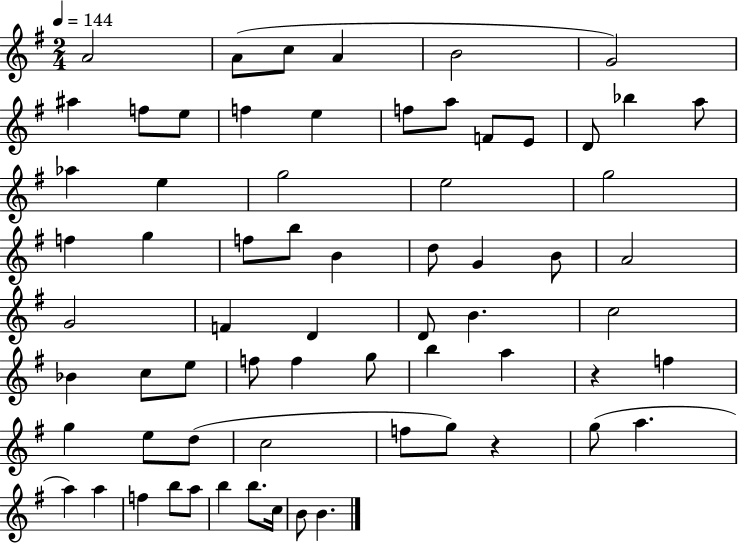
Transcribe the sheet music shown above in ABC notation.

X:1
T:
M:2/4
L:1/8
Q:1/4=144
K:G
A4 | (A c A2 | B4 | G4) |
^a2 =f e | =f2 e2 | =f a =F E | D _b2 a |
_a2 e2 | g4 | e4 | g4 |
=f2 g2 | =f b B2 | d G2 B | A4 |
G4 | =F2 D2 | D B3 | c4 |
_B2 c e | =f =f2 g | b2 a2 | z2 =f2 |
g2 e (d | c4 | =f g) z2 | (g a3 |
a2) a2 | =f2 b a | b2 b3/2 c/2 | B B3 |]